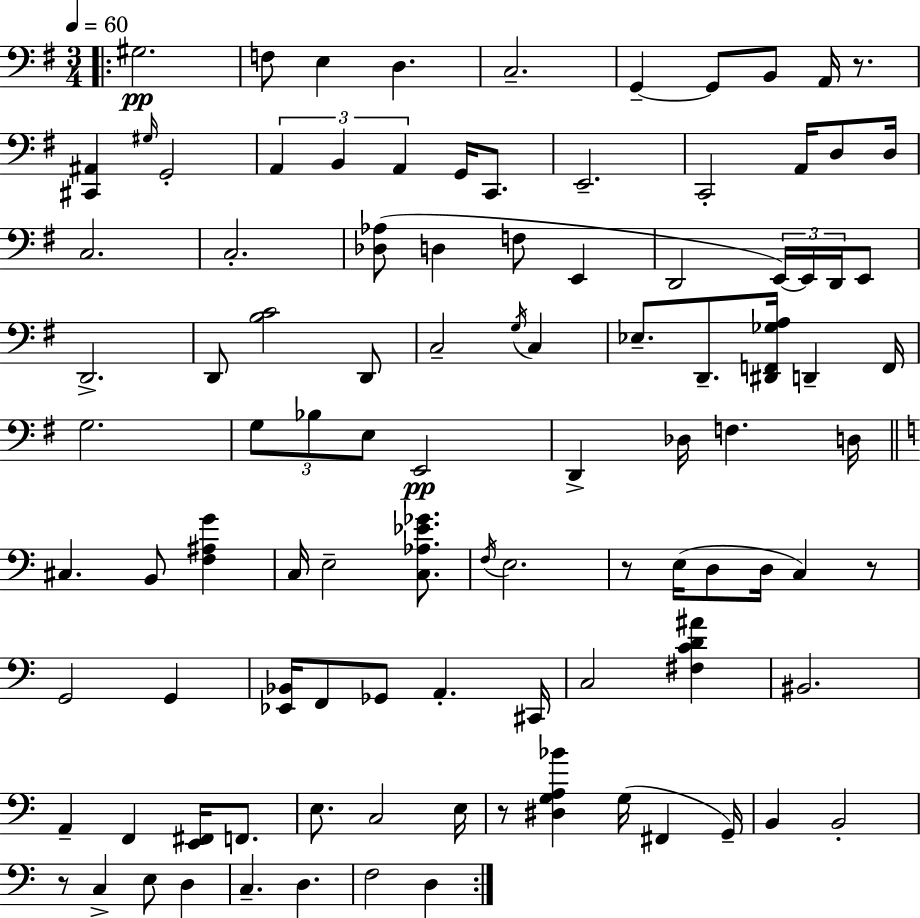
X:1
T:
M:3/4
L:1/8
Q:1/4=60
K:Em clef=bass
|: !pp!^G,6 | =F, E,2 D,3 | !tenuto!C,6 | !tenuto!G,,2- G,, B,, A,,/2 z3/2 |
[^C,,^A,,]2 {^G,/2} .=G,,4 | (3A,,2 B,,2 A,,2 G,,/2 C,,3/2 | !tenuto!E,,6 | .C,,4 A,,/2 D, D,/2 |
C,6 | .C,6 | ([_D,_A,] =D,2 =F, E,,2 | D,,4 (3E,,/2-) E,,/2 D,,/2 E,, |
!accent!D,,6 | D,, [B,C]4 D,, | !tenuto!C,4 {/G,/2} C,2 | !tenuto!_E,3/2 !tenuto!D,,3/2 [^D,,=F,,_G,A,]/2 !tenuto!=D,,2 =F,,/2 |
G,6 | (3G, _B, E, !pp!E,,4 | !accent!D,,2 _D,/2 =F,3 =D,/2 ||
K:C clef=bass
^C,3 B,, [F,^A,G]2 | C,/2 !tenuto!E,4 [C,_A,_E_G]3/2 | {/F,/2} E,6 | z (E,/2 D, D,/2 C,2) z |
G,,4 G,,2 | [_E,,_B,,]/2 F,, _G,, .A,,3 ^C,,/2 | C,4 [^F,CD^A]2 | ^B,,6 |
!tenuto!A,,2 F,,2 [E,,^F,,]/2 =F,,3/2 | E,3/2 C,4 E,/2 | z [^D,G,A,_B]2 (G,/2 ^F,,2 !tenuto!G,,/2) | B,,2 .B,,4 |
z !accent!C,2 E, D,2 | !tenuto!C,3 D,3 | F,4 D,2 :|